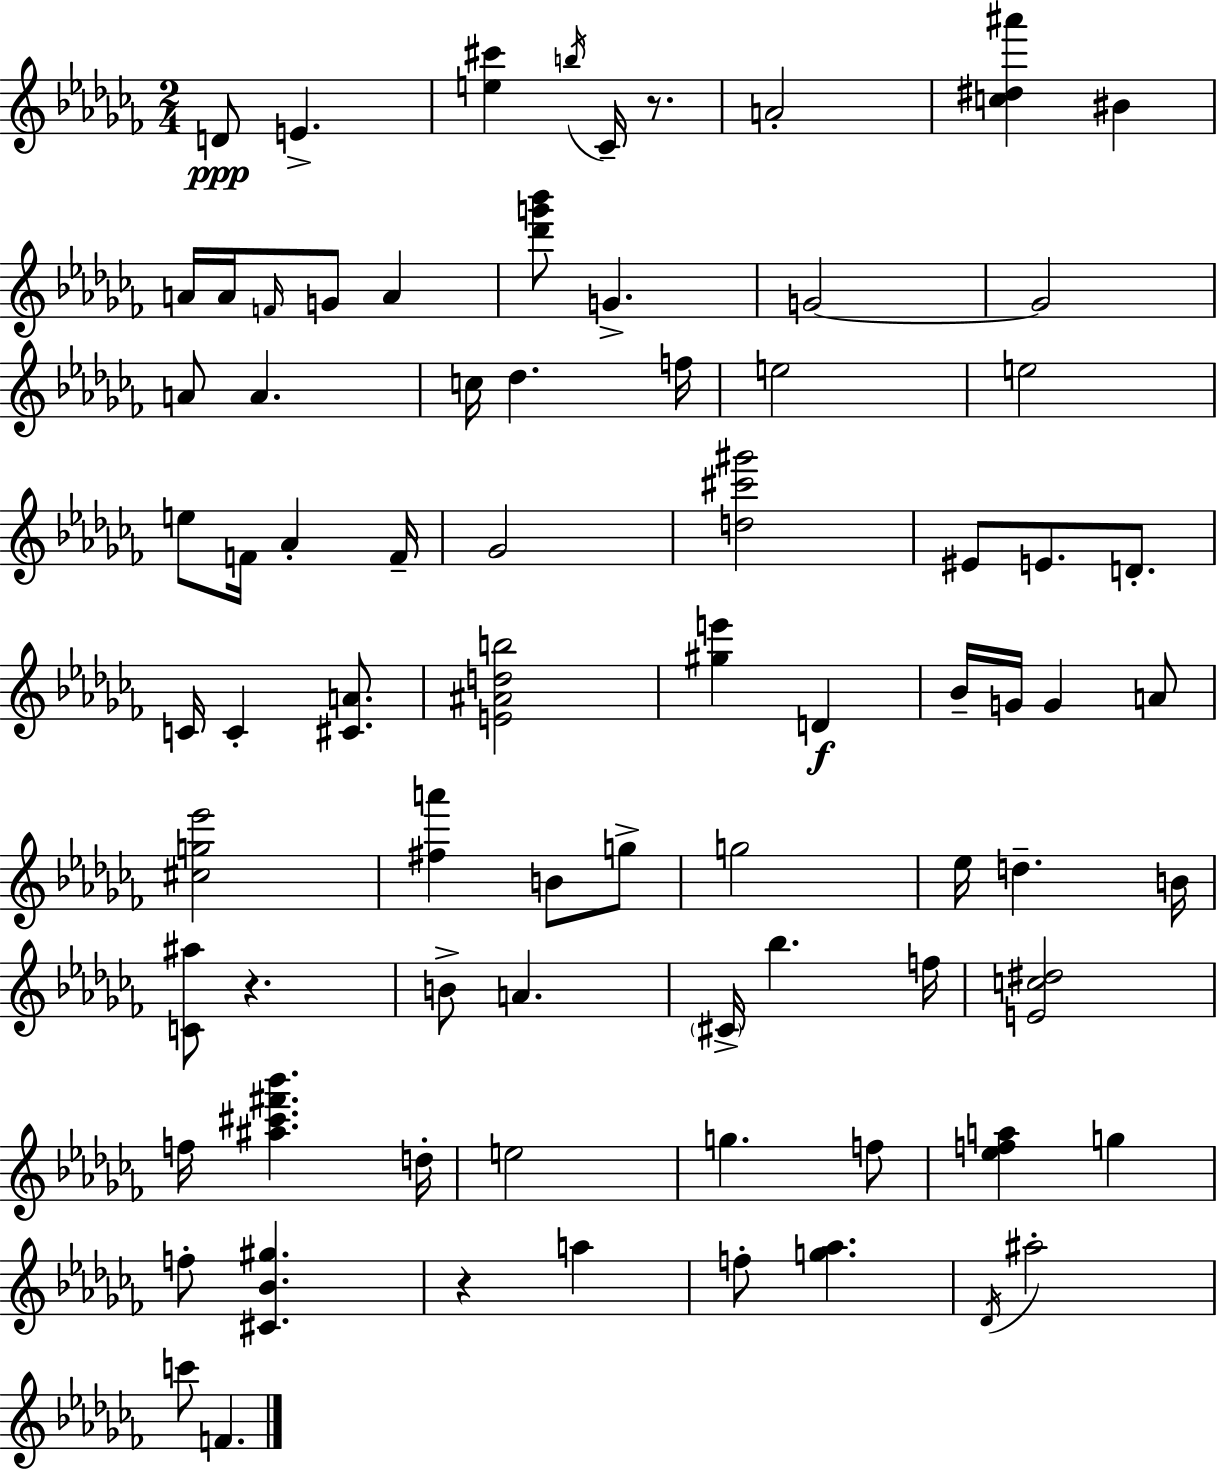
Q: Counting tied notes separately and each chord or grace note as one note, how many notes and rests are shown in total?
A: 78